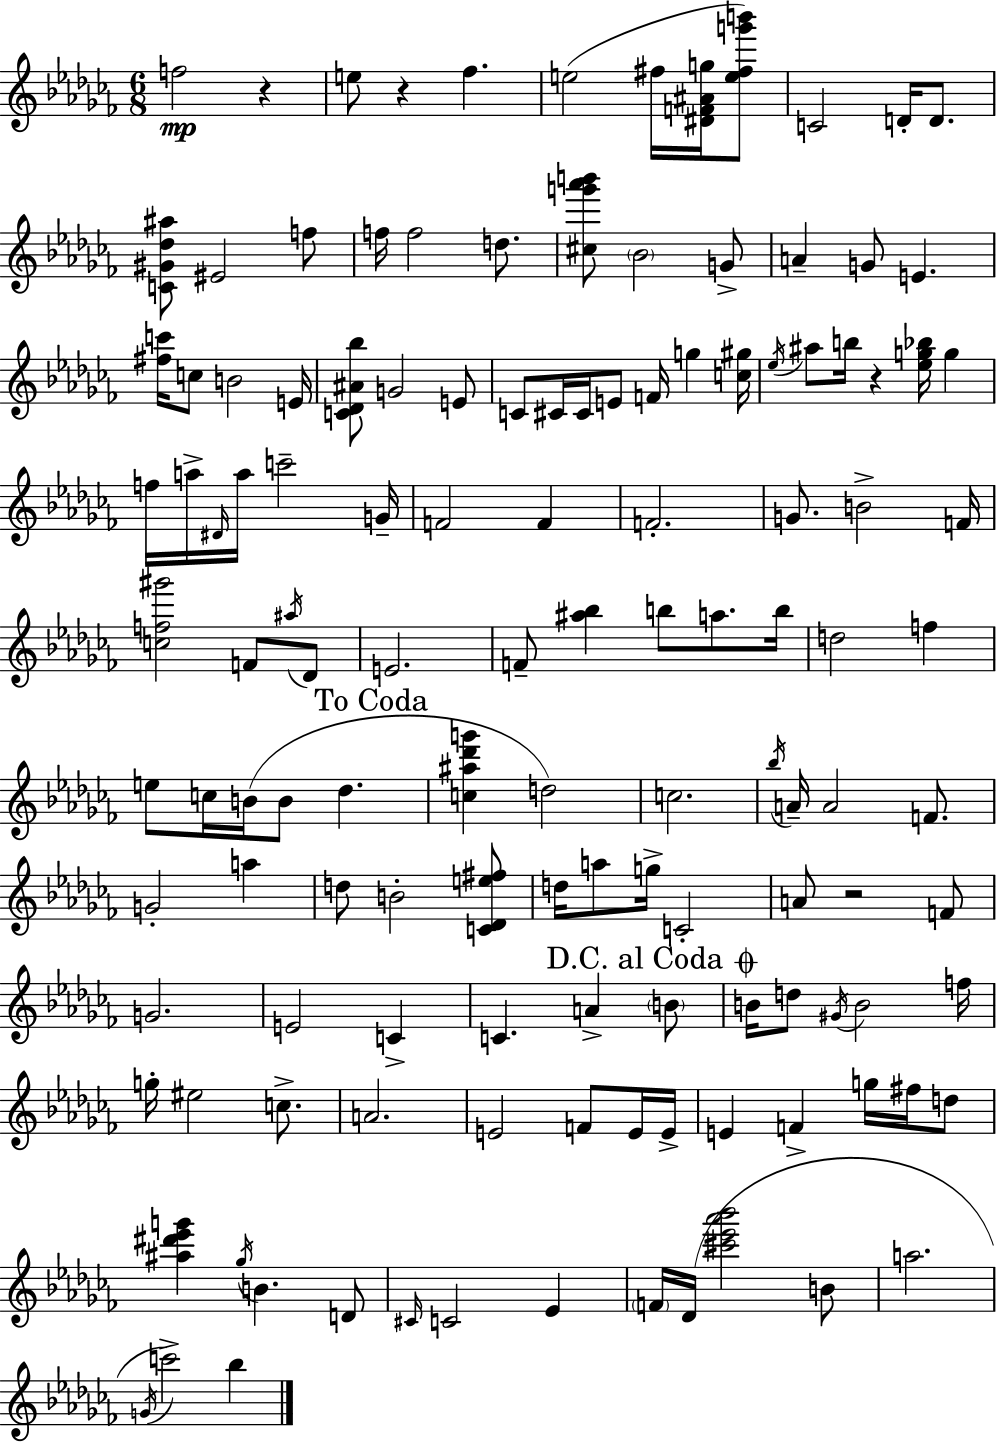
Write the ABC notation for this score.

X:1
T:
M:6/8
L:1/8
K:Abm
!mp!=f4 z2 | =e z2 f3 | (=e4 ^f/2 [^D=F^A=g]/2 [=e^f=g'=b']) | =C4 .=D/2 =D3/2 |
[=C^Gd^a] ^E4 =f | =f/2 =f4 =d3/2 | [^c=g'a'=b'] _B4 !accent!=G | !tenuto!=A2 =G =E3 |
[^f=c']/2 =c =B4 =E/2 | [=CD^Ab] =G4 =E | =C ^C/2 ^C/2 =E =F/2 =g2 [=c^g]/2 | {/e/2} ^a =b/2 z2 [e=g_b]/2 =g2 |
=f/2 !accent!=a/2 {^D/2} =a/2 !tenuto!=c'4 !tenuto!=G/2 | =F4 =F2 | .=F6 | =G3/2 !accent!=B4 =F/2 |
[=c=f^g']4 =F {/^a/2} D | =E6 | !tenuto!=F [^ab]2 =b =a3/2 =b/2 | =d4 =f2 |
=e =c/2 (=B/2 =B d3 "^To Coda"| [=c^ad'=g']2 =d4) | =c6 | {/b/2} !tenuto!=A/2 =A4 =F3/2 |
.=G4 =a2 | =d .=B4 [=C_D=e^f] | =d/2 =a !accent!=g/2 .=C4 | =A z4 =F |
=G6 | =E4 !accent!=C2 | =C3 !accent!=A2 =B "^D.C. al Coda"| !coda!=B/2 =d {/^G/2} =B4 =f/2 |
.=g/2 ^e4 !accent!=c3/2 | =A6 | =E4 =F =E/2 !accent!=E/2 | =E2 !accent!=F2 =g/2 ^f/2 =d |
[^a^d'e'=g']2 {/_g/2} =B3 =D | {^C/2} =C4 E2 | =F/2 (D/2 [^c'e'a'b']4 =B | =a6 |
{/=G/2} !accent!=c'4) b2 |]